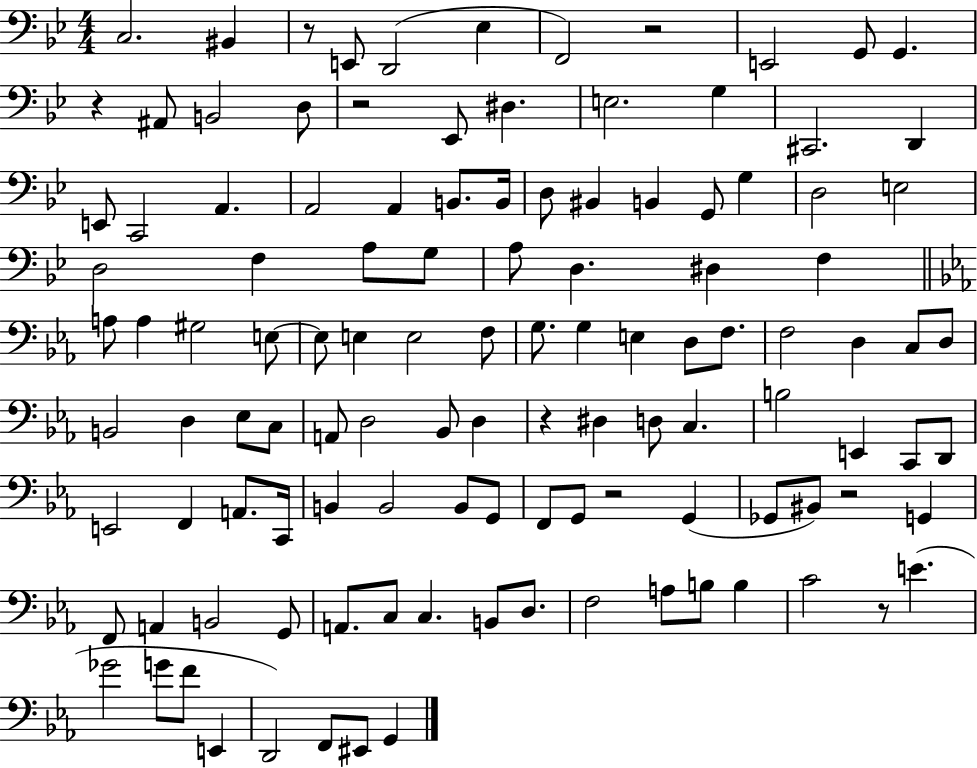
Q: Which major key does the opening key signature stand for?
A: Bb major